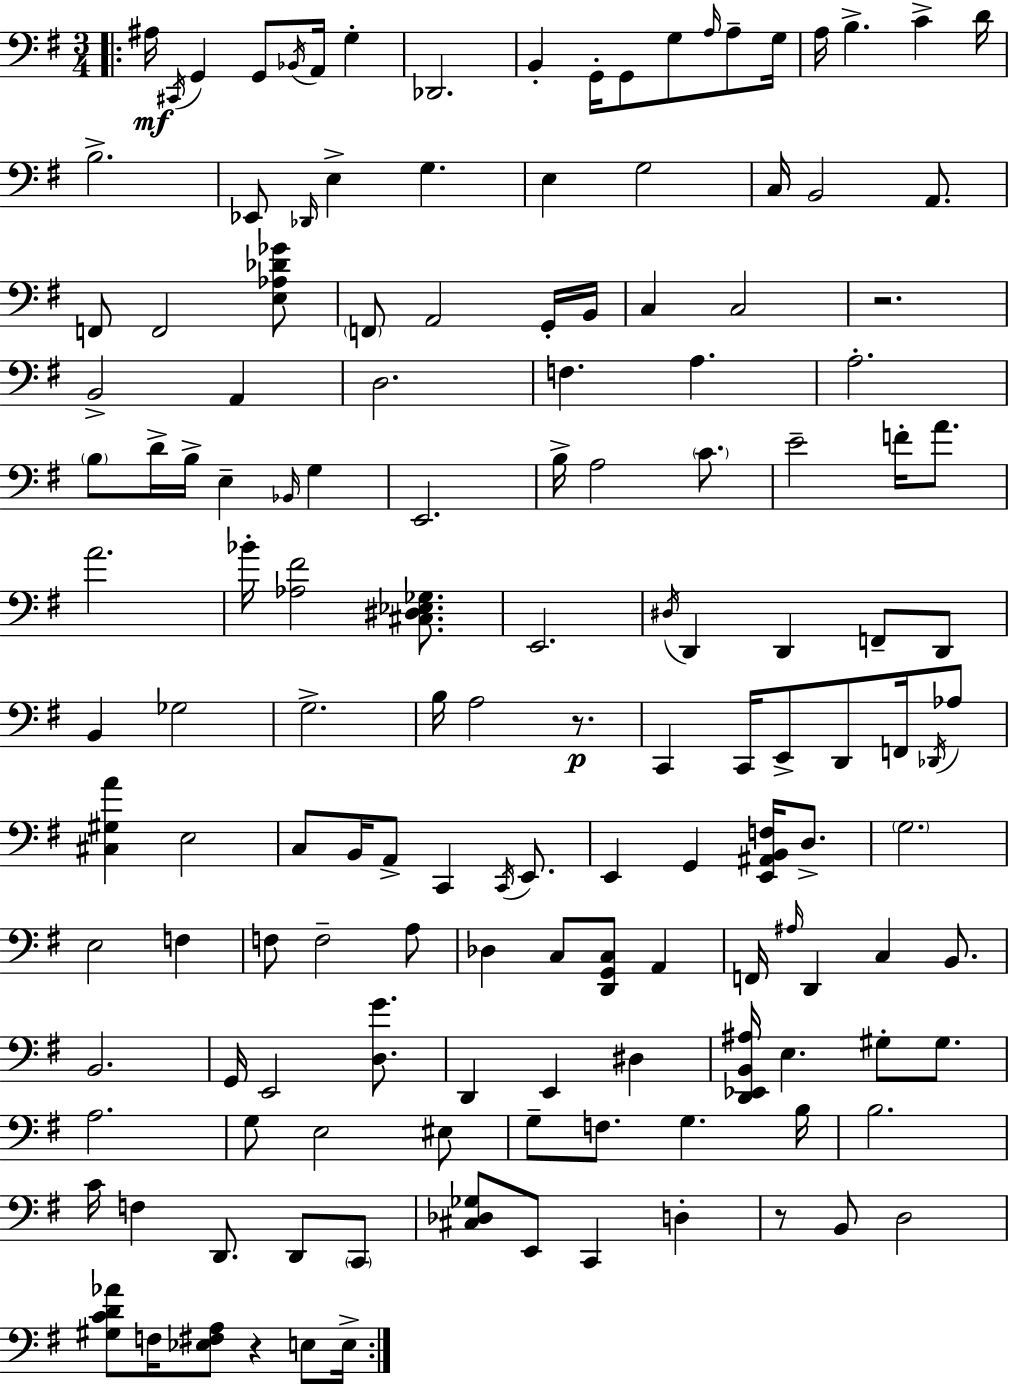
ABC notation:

X:1
T:
M:3/4
L:1/8
K:G clef=bass
|: !mf!^A,/2 {/^C,,/2} G,,2 G,, {/_B,,/2} =A,,/2 .G,2 | _D,,6 | .B,,2 .G,,/2 G,, G, {A,/2} !tenuto!A, G,/2 | A,/2 !accent!B,3 !accent!C2 D/2 |
!accent!B,6 | _E,, {_D,,/2} !accent!=E,2 G,3 | E,2 G,4 | C,/2 B,,4 A,,3/2 |
=F,, =F,,4 [E,_A,_D_G] | =F,, A,,4 .G,,/2 B,,/2 | C,2 C,4 | z6 |
!accent!B,,4 A,,2 | D,6 | =F,3 A,3 | .A,6 |
B, !accent!D/2 !accent!B,/2 !tenuto!E,2 {_B,,/2} G,2 | E,,6 | !accent!B,/2 A,4 C3/2 | !tenuto!E4 .=F/2 A3/2 |
A6 | ._B/2 [_A,F]4 [^C,^D,_E,_G,]3/2 | E,,6 | {/^D,/2} =D,,2 =D,,2 !tenuto!=F,, =D,, |
B,,2 _G,4 | !accent!G,6 | B,/2 A,4 !p!z3/2 | C,,2 C,,/2 !accent!E,, D,, =F,,/2 {/_D,,/2} _A, |
[^C,^G,A]2 E,4 | C, B,,/2 !accent!A,, C,,2 {/C,,/2} E,,3/2 | E,,2 G,,2 [E,,^A,,B,,=F,]/2 !accent!D,3/2 | G,6 |
E,4 =F,2 | =F, !tenuto!=F,4 A, | _D,2 C, [=D,,G,,C,] A,,2 | =F,,/2 {^A,/2} D,,2 C,2 B,,3/2 |
B,,6 | G,,/2 E,,4 [D,G]3/2 | D,,2 E,,2 ^D,2 | [D,,_E,,B,,^A,]/2 =E,3 .^G, ^G,3/2 |
A,6 | G, E,4 ^E, | !tenuto!G, =F,3/2 G,3 B,/2 | B,6 |
C/2 =F,2 D,,3/2 D,, C,, | [^C,_D,_G,] E,, =C,,2 .=D,2 | z B,, D,4 | [^G,CD_A] =F,/2 [_E,^F,=A,] z2 =E, !accent!=E,/2 :|